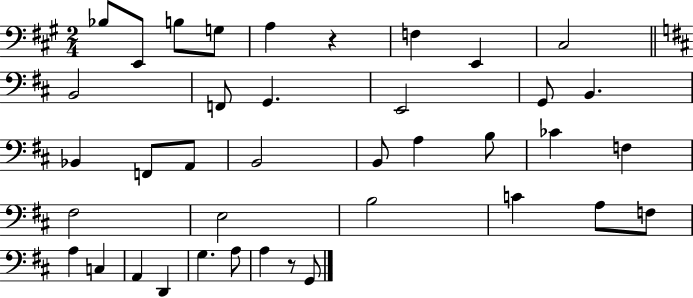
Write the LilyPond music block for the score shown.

{
  \clef bass
  \numericTimeSignature
  \time 2/4
  \key a \major
  bes8 e,8 b8 g8 | a4 r4 | f4 e,4 | cis2 | \break \bar "||" \break \key b \minor b,2 | f,8 g,4. | e,2 | g,8 b,4. | \break bes,4 f,8 a,8 | b,2 | b,8 a4 b8 | ces'4 f4 | \break fis2 | e2 | b2 | c'4 a8 f8 | \break a4 c4 | a,4 d,4 | g4. a8 | a4 r8 g,8 | \break \bar "|."
}